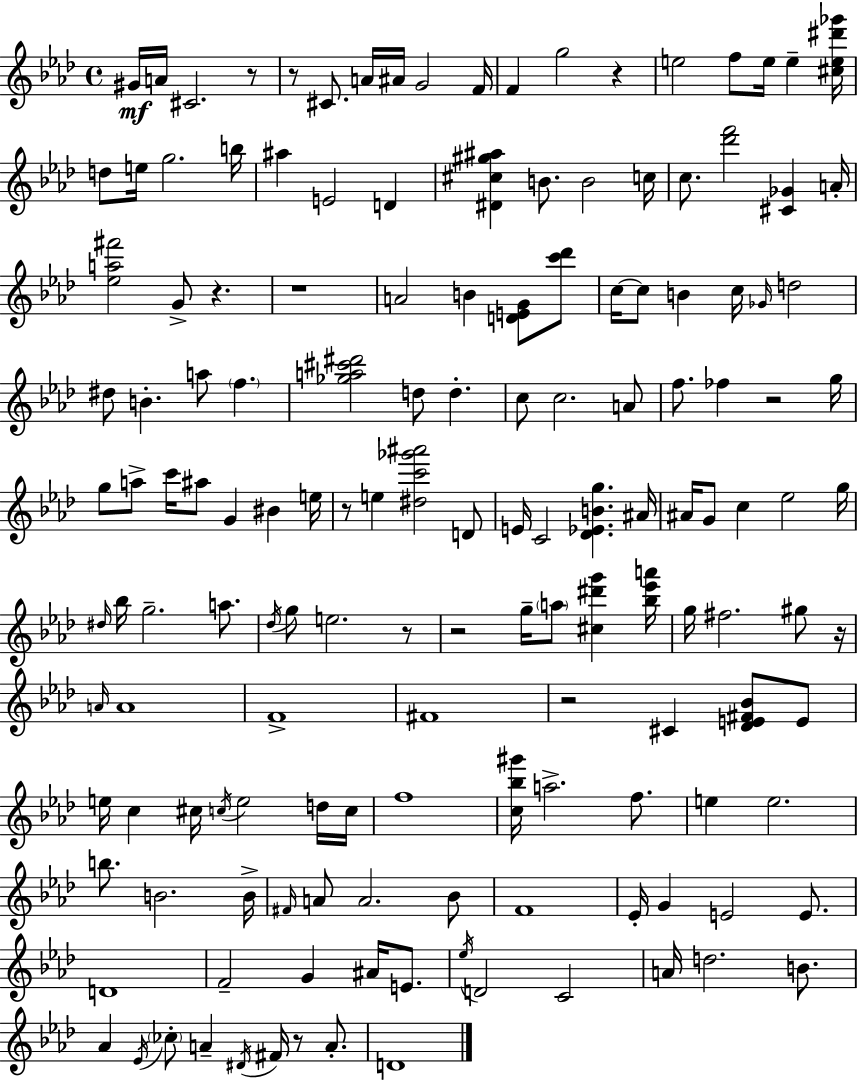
{
  \clef treble
  \time 4/4
  \defaultTimeSignature
  \key f \minor
  gis'16\mf a'16 cis'2. r8 | r8 cis'8. a'16 ais'16 g'2 f'16 | f'4 g''2 r4 | e''2 f''8 e''16 e''4-- <cis'' e'' dis''' ges'''>16 | \break d''8 e''16 g''2. b''16 | ais''4 e'2 d'4 | <dis' cis'' gis'' ais''>4 b'8. b'2 c''16 | c''8. <des''' f'''>2 <cis' ges'>4 a'16-. | \break <ees'' a'' fis'''>2 g'8-> r4. | r1 | a'2 b'4 <d' e' g'>8 <c''' des'''>8 | c''16~ c''8 b'4 c''16 \grace { ges'16 } d''2 | \break dis''8 b'4.-. a''8 \parenthesize f''4. | <ges'' a'' cis''' dis'''>2 d''8 d''4.-. | c''8 c''2. a'8 | f''8. fes''4 r2 g''16 | \break g''8 a''8-> c'''16 ais''8 g'4 bis'4 e''16 | r8 e''4 <dis'' c''' ges''' ais'''>2 d'8 | e'16 c'2 <des' ees' b' g''>4. ais'16 | ais'16 g'8 c''4 ees''2 g''16 | \break \grace { dis''16 } bes''16 g''2.-- a''8. | \acciaccatura { des''16 } g''8 e''2. r8 | r2 g''16-- \parenthesize a''8 <cis'' dis''' g'''>4 <bes'' ees''' a'''>16 | g''16 fis''2. gis''8 r16 | \break \grace { a'16 } a'1 | f'1-> | fis'1 | r2 cis'4 <des' e' fis' bes'>8 e'8 | \break e''16 c''4 cis''16 \acciaccatura { c''16 } e''2 d''16 c''16 | f''1 | <c'' bes'' gis'''>16 a''2.-> f''8. | e''4 e''2. | \break b''8. b'2. b'16-> | \grace { fis'16 } a'8 a'2. bes'8 | f'1 | ees'16-. g'4 e'2 e'8. | \break d'1 | f'2-- g'4 ais'16 e'8. | \acciaccatura { ees''16 } d'2 c'2 | a'16 d''2. b'8. | \break aes'4 \acciaccatura { ees'16 } \parenthesize ces''8-. a'4-- \acciaccatura { dis'16 } fis'16 r8 a'8.-. | d'1 | \bar "|."
}